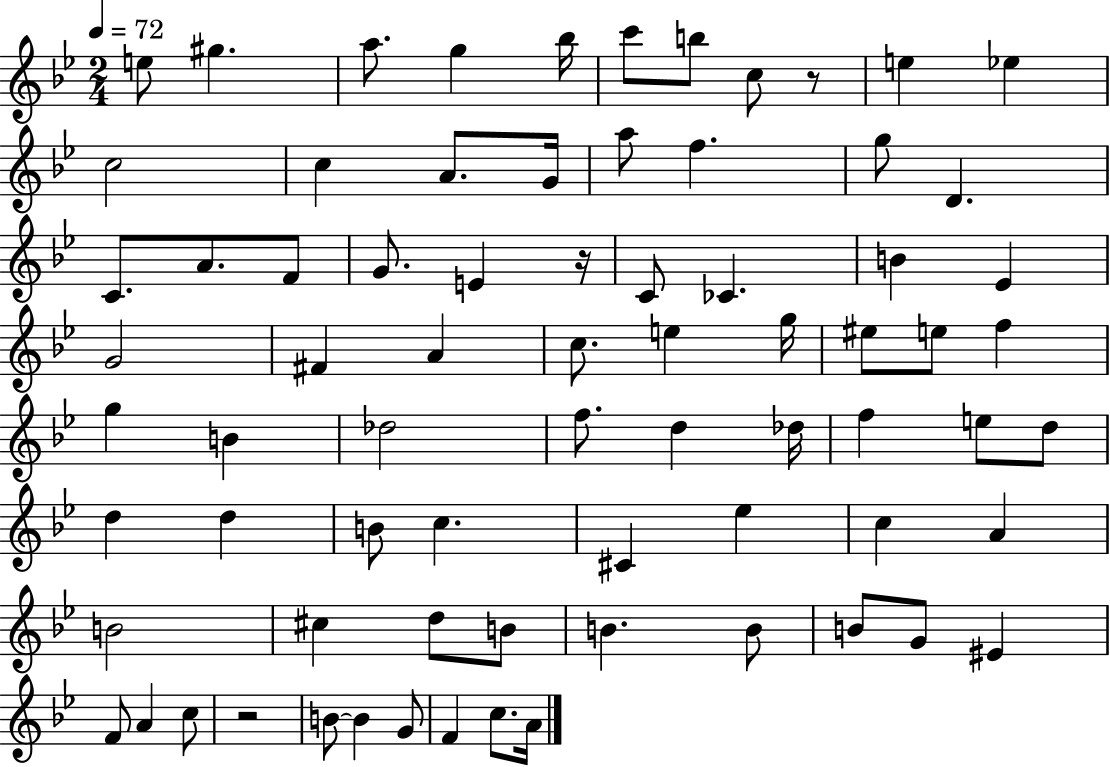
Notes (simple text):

E5/e G#5/q. A5/e. G5/q Bb5/s C6/e B5/e C5/e R/e E5/q Eb5/q C5/h C5/q A4/e. G4/s A5/e F5/q. G5/e D4/q. C4/e. A4/e. F4/e G4/e. E4/q R/s C4/e Cb4/q. B4/q Eb4/q G4/h F#4/q A4/q C5/e. E5/q G5/s E#5/e E5/e F5/q G5/q B4/q Db5/h F5/e. D5/q Db5/s F5/q E5/e D5/e D5/q D5/q B4/e C5/q. C#4/q Eb5/q C5/q A4/q B4/h C#5/q D5/e B4/e B4/q. B4/e B4/e G4/e E#4/q F4/e A4/q C5/e R/h B4/e B4/q G4/e F4/q C5/e. A4/s